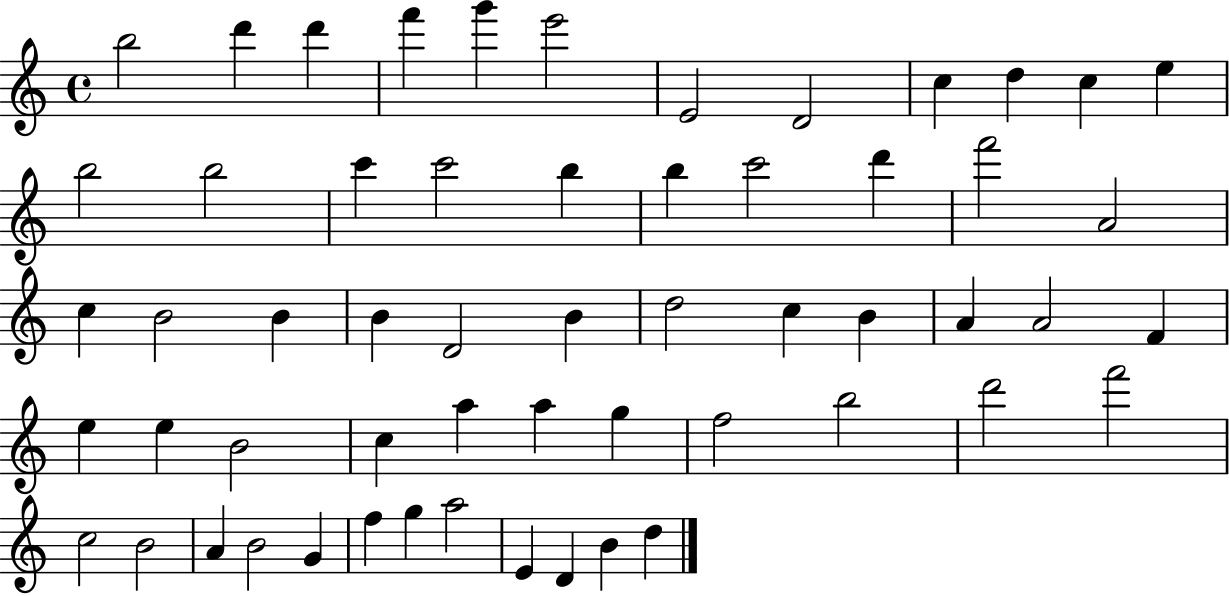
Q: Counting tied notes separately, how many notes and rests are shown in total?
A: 57